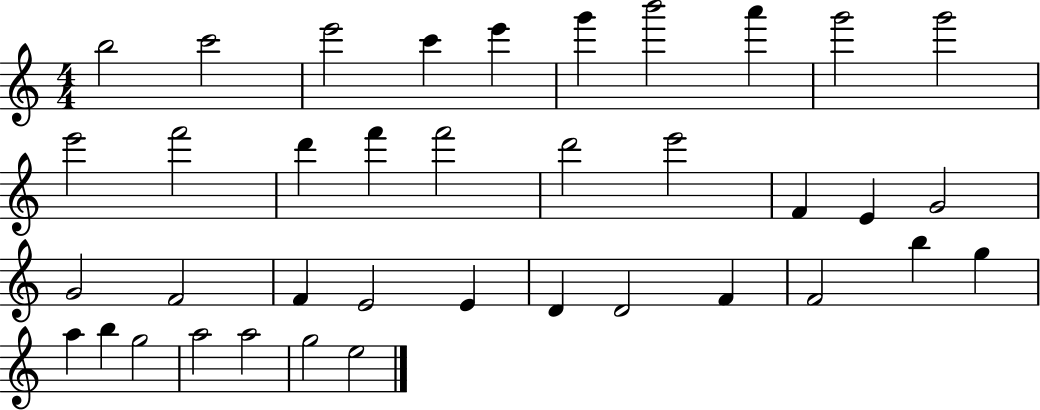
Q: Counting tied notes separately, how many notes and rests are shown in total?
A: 38